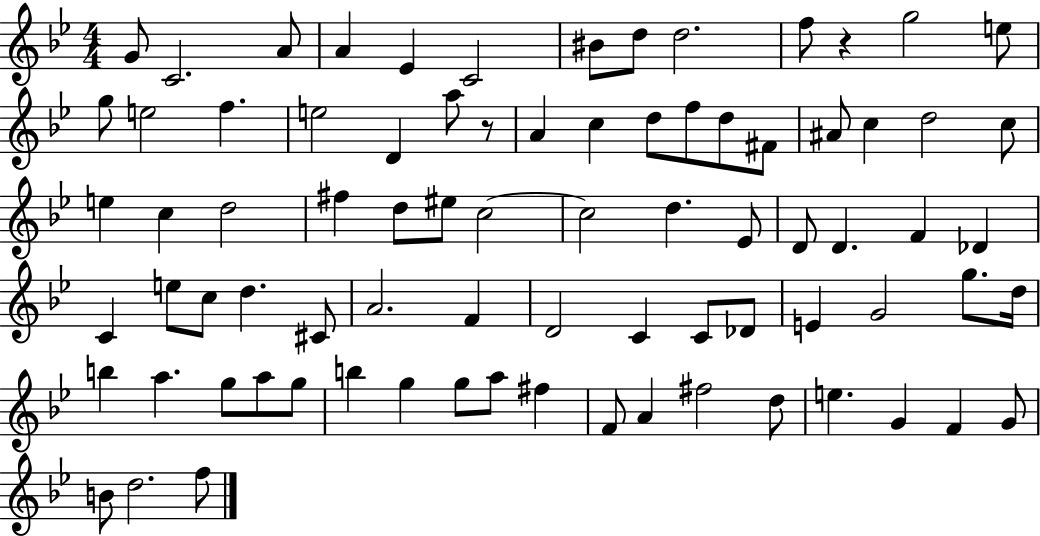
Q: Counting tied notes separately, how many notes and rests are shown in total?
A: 80